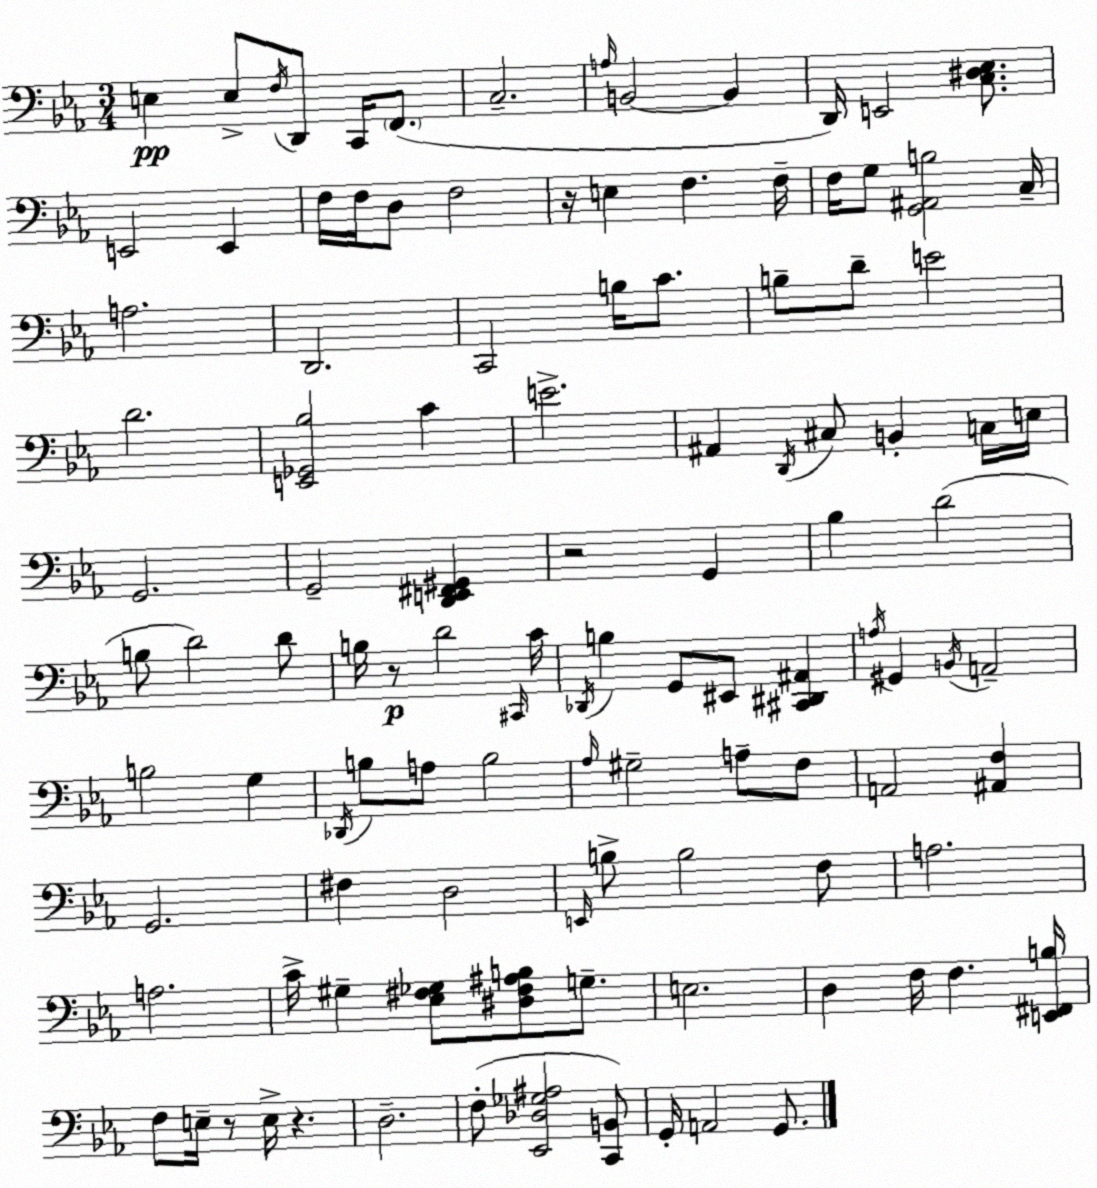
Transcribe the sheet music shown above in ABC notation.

X:1
T:
M:3/4
L:1/8
K:Cm clef=bass
!pp!=E,2 !accent!=E, {/F,/2} D,, C,,/2 (F,,3/2 | !tenuto!C,6 | {=A,/2} =B,,4- =B,,2 | D,,/2) =E,,4 [C,^D,_E,]3/2 |
=E,,4 =E,,2 | F,/2 F,/2 D, F,4 | z/2 =E,2 F,3 !tenuto!F,/2 | F,/2 G, [G,,^A,,=B,]4 !tenuto!C,/2 |
=A,6 | D,,6 | C,,4 =B,/2 C3/2 | !tenuto!=B, !tenuto!D =E4 |
D6 | [=E,,_G,,B,]4 C2 | !accent!=E6 | ^A,,2 {/D,,/2} ^C, .=B,,2 =C,/2 =E,/2 |
G,,6 | !tenuto!G,,4 [D,,=E,,^F,,^G,,]2 | z4 G,,2 | B,2 (D4 |
=B, D4) D | =B,/2 !p!z D4 {^C,,/2} =C/2 | {/_D,,/2} =B,2 G,, ^E,, [^C,,^D,,^A,,]2 | {/=A,/2} ^G,,2 {/=B,,/2} !tenuto!=A,,4 |
=B,4 G,2 | {/_D,,/2} =B, =A, =B,4 | {A,/2} !tenuto!^G,4 !tenuto!=A, F, | =A,,4 [^A,,F,]2 |
G,,6 | ^F,2 D,4 | {=E,,/2} !accent!=B, =B,4 F, | =A,6 |
=A,6 | !accent!C/2 !tenuto!^G,2 [E,^F,_G,] [^D,^F,^A,=B,] !tenuto!=G,3/2 | =E,6 | D,2 F,/2 F,3 [=E,,^F,,=B,]/2 |
F, !tenuto!=E,/2 z !accent!=E,/2 z3 | !tenuto!D,6 | (.F, [E,,_D,_G,^A,]4 [C,,=B,,]) | .G,,/2 =A,,4 G,,3/2 |]